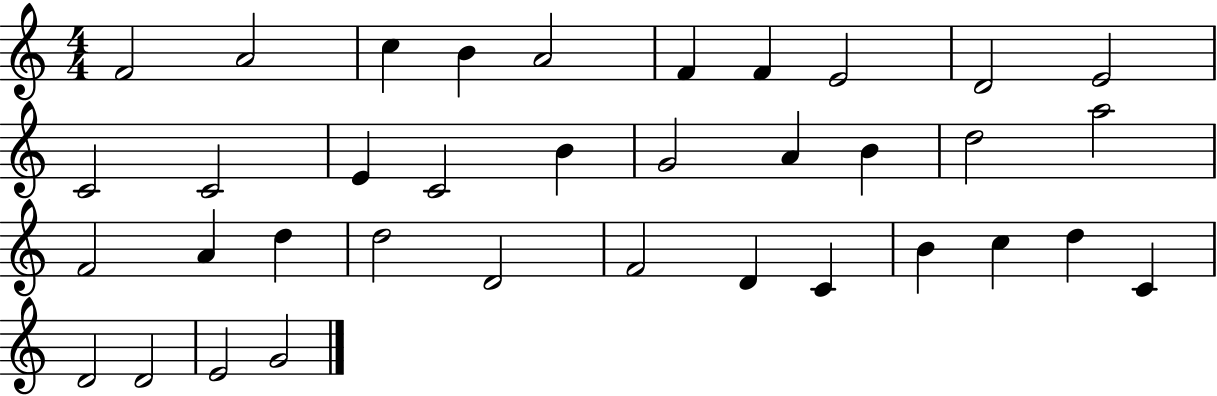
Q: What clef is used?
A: treble